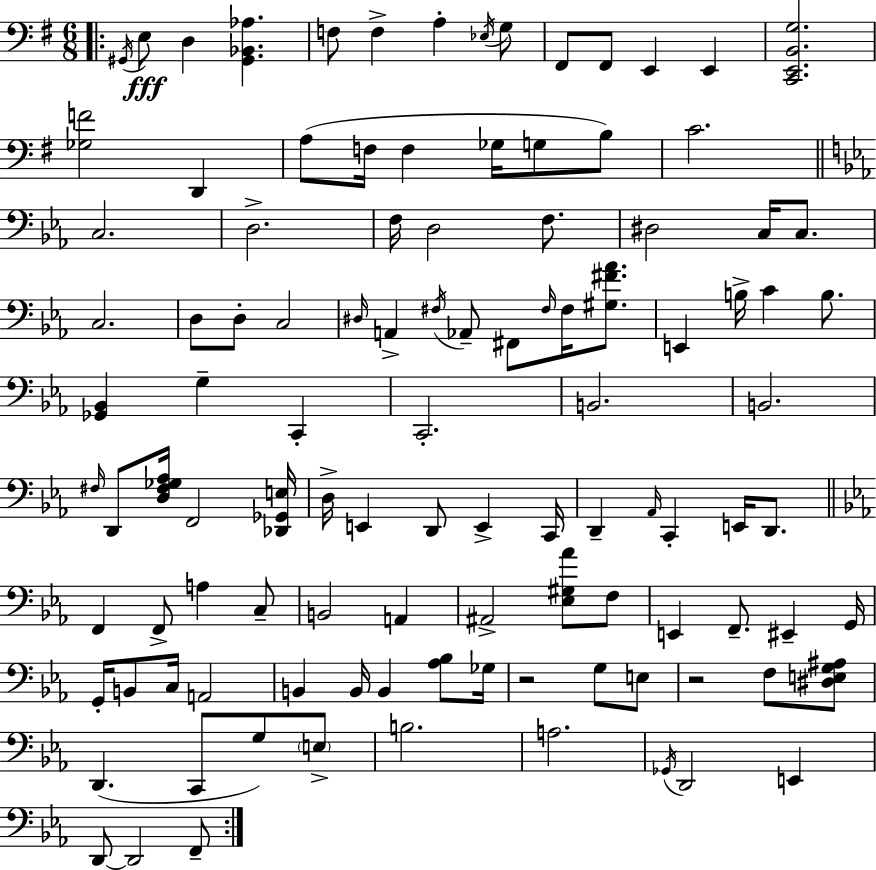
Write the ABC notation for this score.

X:1
T:
M:6/8
L:1/8
K:G clef=bass
|: {/^G,,/2} !fff!E, D,2 [^G,,_B,,_A,]3 | =F, !accent!=F,2 .A,2 {/_E,/2} G, | F,, F,, E,,2 E,,2 | [C,,E,,B,,G,]6 |
[_G,=F]4 D,,2 | (A, =F,/2 =F,2 _G,/2 =G, B,) | C6 ||
K:Cm clef=bass
C,6 | !accent!D,6 | F,/2 D,4 F,3/2 | ^D,4 C,/2 C,3/2 |
C,6 | D, .D, C,4 | {^D,/2} !accent!=A,,2 {/^F,/2} !tenuto!_A,, ^F,, {^F,/2} ^F,/2 [^G,^F_A]3/2 | =E,,2 !accent!=B,/2 C2 =B,3/2 |
[_G,,B,,]2 !tenuto!=G,2 .C,,2 | .C,,6 | =B,,6 | =B,,6 |
{^F,/2} D,, [D,^F,_G,A,]/2 =F,,4 [_D,,_G,,=E,]/2 | !accent!D,/2 =E,,2 D,, !accent!=E,,2 C,,/2 | !tenuto!D,,2 {A,,/2} .C,,2 =E,,/2 D,,3/2 ||
K:Eb clef=bass
F,,2 !accent!F,, =A,2 !tenuto!C, | =B,,4 =A,,2 | !accent!^A,,4 [E,^G,_A] F, | =E,,2 !tenuto!F,,3/2 !tenuto!^E,,2 G,,/2 |
.G,,/2 =B,, C,/2 =A,,4 | =B,,2 =B,,/2 =B,,2 [A,_B,] _G,/2 | z4 G, =E, | z4 F, [^D,=E,G,^A,] |
(D,,3 C,, G,) !accent!=E, | =B,6 | =A,6 | {/_G,,/2} D,,4 =E,,2 |
D,,- D,,4 !tenuto!F,, :|